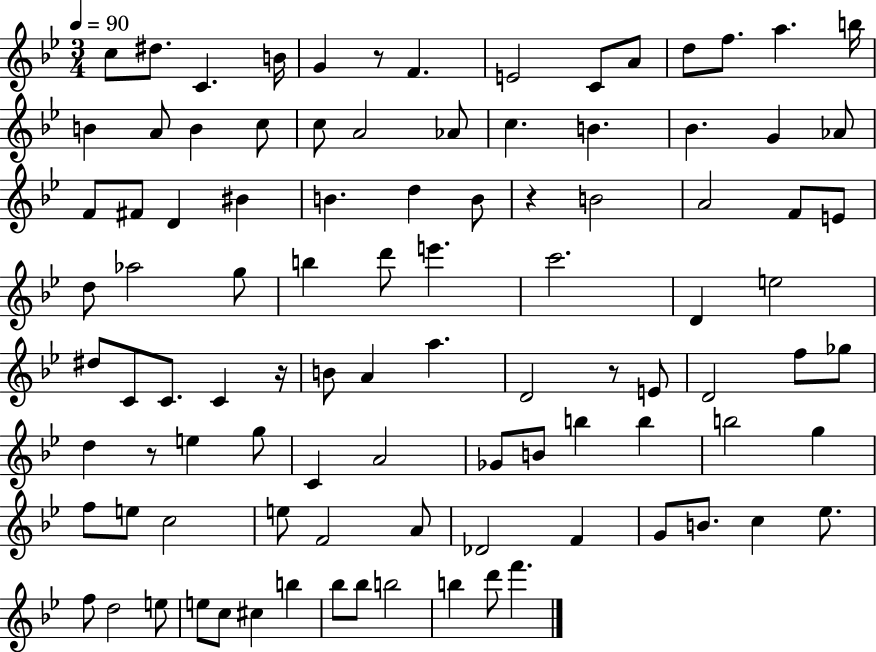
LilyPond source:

{
  \clef treble
  \numericTimeSignature
  \time 3/4
  \key bes \major
  \tempo 4 = 90
  c''8 dis''8. c'4. b'16 | g'4 r8 f'4. | e'2 c'8 a'8 | d''8 f''8. a''4. b''16 | \break b'4 a'8 b'4 c''8 | c''8 a'2 aes'8 | c''4. b'4. | bes'4. g'4 aes'8 | \break f'8 fis'8 d'4 bis'4 | b'4. d''4 b'8 | r4 b'2 | a'2 f'8 e'8 | \break d''8 aes''2 g''8 | b''4 d'''8 e'''4. | c'''2. | d'4 e''2 | \break dis''8 c'8 c'8. c'4 r16 | b'8 a'4 a''4. | d'2 r8 e'8 | d'2 f''8 ges''8 | \break d''4 r8 e''4 g''8 | c'4 a'2 | ges'8 b'8 b''4 b''4 | b''2 g''4 | \break f''8 e''8 c''2 | e''8 f'2 a'8 | des'2 f'4 | g'8 b'8. c''4 ees''8. | \break f''8 d''2 e''8 | e''8 c''8 cis''4 b''4 | bes''8 bes''8 b''2 | b''4 d'''8 f'''4. | \break \bar "|."
}